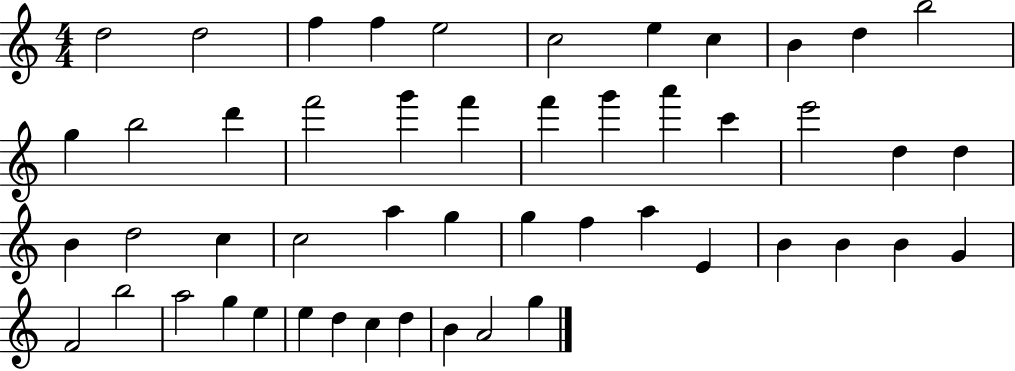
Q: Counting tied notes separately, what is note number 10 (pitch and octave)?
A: D5